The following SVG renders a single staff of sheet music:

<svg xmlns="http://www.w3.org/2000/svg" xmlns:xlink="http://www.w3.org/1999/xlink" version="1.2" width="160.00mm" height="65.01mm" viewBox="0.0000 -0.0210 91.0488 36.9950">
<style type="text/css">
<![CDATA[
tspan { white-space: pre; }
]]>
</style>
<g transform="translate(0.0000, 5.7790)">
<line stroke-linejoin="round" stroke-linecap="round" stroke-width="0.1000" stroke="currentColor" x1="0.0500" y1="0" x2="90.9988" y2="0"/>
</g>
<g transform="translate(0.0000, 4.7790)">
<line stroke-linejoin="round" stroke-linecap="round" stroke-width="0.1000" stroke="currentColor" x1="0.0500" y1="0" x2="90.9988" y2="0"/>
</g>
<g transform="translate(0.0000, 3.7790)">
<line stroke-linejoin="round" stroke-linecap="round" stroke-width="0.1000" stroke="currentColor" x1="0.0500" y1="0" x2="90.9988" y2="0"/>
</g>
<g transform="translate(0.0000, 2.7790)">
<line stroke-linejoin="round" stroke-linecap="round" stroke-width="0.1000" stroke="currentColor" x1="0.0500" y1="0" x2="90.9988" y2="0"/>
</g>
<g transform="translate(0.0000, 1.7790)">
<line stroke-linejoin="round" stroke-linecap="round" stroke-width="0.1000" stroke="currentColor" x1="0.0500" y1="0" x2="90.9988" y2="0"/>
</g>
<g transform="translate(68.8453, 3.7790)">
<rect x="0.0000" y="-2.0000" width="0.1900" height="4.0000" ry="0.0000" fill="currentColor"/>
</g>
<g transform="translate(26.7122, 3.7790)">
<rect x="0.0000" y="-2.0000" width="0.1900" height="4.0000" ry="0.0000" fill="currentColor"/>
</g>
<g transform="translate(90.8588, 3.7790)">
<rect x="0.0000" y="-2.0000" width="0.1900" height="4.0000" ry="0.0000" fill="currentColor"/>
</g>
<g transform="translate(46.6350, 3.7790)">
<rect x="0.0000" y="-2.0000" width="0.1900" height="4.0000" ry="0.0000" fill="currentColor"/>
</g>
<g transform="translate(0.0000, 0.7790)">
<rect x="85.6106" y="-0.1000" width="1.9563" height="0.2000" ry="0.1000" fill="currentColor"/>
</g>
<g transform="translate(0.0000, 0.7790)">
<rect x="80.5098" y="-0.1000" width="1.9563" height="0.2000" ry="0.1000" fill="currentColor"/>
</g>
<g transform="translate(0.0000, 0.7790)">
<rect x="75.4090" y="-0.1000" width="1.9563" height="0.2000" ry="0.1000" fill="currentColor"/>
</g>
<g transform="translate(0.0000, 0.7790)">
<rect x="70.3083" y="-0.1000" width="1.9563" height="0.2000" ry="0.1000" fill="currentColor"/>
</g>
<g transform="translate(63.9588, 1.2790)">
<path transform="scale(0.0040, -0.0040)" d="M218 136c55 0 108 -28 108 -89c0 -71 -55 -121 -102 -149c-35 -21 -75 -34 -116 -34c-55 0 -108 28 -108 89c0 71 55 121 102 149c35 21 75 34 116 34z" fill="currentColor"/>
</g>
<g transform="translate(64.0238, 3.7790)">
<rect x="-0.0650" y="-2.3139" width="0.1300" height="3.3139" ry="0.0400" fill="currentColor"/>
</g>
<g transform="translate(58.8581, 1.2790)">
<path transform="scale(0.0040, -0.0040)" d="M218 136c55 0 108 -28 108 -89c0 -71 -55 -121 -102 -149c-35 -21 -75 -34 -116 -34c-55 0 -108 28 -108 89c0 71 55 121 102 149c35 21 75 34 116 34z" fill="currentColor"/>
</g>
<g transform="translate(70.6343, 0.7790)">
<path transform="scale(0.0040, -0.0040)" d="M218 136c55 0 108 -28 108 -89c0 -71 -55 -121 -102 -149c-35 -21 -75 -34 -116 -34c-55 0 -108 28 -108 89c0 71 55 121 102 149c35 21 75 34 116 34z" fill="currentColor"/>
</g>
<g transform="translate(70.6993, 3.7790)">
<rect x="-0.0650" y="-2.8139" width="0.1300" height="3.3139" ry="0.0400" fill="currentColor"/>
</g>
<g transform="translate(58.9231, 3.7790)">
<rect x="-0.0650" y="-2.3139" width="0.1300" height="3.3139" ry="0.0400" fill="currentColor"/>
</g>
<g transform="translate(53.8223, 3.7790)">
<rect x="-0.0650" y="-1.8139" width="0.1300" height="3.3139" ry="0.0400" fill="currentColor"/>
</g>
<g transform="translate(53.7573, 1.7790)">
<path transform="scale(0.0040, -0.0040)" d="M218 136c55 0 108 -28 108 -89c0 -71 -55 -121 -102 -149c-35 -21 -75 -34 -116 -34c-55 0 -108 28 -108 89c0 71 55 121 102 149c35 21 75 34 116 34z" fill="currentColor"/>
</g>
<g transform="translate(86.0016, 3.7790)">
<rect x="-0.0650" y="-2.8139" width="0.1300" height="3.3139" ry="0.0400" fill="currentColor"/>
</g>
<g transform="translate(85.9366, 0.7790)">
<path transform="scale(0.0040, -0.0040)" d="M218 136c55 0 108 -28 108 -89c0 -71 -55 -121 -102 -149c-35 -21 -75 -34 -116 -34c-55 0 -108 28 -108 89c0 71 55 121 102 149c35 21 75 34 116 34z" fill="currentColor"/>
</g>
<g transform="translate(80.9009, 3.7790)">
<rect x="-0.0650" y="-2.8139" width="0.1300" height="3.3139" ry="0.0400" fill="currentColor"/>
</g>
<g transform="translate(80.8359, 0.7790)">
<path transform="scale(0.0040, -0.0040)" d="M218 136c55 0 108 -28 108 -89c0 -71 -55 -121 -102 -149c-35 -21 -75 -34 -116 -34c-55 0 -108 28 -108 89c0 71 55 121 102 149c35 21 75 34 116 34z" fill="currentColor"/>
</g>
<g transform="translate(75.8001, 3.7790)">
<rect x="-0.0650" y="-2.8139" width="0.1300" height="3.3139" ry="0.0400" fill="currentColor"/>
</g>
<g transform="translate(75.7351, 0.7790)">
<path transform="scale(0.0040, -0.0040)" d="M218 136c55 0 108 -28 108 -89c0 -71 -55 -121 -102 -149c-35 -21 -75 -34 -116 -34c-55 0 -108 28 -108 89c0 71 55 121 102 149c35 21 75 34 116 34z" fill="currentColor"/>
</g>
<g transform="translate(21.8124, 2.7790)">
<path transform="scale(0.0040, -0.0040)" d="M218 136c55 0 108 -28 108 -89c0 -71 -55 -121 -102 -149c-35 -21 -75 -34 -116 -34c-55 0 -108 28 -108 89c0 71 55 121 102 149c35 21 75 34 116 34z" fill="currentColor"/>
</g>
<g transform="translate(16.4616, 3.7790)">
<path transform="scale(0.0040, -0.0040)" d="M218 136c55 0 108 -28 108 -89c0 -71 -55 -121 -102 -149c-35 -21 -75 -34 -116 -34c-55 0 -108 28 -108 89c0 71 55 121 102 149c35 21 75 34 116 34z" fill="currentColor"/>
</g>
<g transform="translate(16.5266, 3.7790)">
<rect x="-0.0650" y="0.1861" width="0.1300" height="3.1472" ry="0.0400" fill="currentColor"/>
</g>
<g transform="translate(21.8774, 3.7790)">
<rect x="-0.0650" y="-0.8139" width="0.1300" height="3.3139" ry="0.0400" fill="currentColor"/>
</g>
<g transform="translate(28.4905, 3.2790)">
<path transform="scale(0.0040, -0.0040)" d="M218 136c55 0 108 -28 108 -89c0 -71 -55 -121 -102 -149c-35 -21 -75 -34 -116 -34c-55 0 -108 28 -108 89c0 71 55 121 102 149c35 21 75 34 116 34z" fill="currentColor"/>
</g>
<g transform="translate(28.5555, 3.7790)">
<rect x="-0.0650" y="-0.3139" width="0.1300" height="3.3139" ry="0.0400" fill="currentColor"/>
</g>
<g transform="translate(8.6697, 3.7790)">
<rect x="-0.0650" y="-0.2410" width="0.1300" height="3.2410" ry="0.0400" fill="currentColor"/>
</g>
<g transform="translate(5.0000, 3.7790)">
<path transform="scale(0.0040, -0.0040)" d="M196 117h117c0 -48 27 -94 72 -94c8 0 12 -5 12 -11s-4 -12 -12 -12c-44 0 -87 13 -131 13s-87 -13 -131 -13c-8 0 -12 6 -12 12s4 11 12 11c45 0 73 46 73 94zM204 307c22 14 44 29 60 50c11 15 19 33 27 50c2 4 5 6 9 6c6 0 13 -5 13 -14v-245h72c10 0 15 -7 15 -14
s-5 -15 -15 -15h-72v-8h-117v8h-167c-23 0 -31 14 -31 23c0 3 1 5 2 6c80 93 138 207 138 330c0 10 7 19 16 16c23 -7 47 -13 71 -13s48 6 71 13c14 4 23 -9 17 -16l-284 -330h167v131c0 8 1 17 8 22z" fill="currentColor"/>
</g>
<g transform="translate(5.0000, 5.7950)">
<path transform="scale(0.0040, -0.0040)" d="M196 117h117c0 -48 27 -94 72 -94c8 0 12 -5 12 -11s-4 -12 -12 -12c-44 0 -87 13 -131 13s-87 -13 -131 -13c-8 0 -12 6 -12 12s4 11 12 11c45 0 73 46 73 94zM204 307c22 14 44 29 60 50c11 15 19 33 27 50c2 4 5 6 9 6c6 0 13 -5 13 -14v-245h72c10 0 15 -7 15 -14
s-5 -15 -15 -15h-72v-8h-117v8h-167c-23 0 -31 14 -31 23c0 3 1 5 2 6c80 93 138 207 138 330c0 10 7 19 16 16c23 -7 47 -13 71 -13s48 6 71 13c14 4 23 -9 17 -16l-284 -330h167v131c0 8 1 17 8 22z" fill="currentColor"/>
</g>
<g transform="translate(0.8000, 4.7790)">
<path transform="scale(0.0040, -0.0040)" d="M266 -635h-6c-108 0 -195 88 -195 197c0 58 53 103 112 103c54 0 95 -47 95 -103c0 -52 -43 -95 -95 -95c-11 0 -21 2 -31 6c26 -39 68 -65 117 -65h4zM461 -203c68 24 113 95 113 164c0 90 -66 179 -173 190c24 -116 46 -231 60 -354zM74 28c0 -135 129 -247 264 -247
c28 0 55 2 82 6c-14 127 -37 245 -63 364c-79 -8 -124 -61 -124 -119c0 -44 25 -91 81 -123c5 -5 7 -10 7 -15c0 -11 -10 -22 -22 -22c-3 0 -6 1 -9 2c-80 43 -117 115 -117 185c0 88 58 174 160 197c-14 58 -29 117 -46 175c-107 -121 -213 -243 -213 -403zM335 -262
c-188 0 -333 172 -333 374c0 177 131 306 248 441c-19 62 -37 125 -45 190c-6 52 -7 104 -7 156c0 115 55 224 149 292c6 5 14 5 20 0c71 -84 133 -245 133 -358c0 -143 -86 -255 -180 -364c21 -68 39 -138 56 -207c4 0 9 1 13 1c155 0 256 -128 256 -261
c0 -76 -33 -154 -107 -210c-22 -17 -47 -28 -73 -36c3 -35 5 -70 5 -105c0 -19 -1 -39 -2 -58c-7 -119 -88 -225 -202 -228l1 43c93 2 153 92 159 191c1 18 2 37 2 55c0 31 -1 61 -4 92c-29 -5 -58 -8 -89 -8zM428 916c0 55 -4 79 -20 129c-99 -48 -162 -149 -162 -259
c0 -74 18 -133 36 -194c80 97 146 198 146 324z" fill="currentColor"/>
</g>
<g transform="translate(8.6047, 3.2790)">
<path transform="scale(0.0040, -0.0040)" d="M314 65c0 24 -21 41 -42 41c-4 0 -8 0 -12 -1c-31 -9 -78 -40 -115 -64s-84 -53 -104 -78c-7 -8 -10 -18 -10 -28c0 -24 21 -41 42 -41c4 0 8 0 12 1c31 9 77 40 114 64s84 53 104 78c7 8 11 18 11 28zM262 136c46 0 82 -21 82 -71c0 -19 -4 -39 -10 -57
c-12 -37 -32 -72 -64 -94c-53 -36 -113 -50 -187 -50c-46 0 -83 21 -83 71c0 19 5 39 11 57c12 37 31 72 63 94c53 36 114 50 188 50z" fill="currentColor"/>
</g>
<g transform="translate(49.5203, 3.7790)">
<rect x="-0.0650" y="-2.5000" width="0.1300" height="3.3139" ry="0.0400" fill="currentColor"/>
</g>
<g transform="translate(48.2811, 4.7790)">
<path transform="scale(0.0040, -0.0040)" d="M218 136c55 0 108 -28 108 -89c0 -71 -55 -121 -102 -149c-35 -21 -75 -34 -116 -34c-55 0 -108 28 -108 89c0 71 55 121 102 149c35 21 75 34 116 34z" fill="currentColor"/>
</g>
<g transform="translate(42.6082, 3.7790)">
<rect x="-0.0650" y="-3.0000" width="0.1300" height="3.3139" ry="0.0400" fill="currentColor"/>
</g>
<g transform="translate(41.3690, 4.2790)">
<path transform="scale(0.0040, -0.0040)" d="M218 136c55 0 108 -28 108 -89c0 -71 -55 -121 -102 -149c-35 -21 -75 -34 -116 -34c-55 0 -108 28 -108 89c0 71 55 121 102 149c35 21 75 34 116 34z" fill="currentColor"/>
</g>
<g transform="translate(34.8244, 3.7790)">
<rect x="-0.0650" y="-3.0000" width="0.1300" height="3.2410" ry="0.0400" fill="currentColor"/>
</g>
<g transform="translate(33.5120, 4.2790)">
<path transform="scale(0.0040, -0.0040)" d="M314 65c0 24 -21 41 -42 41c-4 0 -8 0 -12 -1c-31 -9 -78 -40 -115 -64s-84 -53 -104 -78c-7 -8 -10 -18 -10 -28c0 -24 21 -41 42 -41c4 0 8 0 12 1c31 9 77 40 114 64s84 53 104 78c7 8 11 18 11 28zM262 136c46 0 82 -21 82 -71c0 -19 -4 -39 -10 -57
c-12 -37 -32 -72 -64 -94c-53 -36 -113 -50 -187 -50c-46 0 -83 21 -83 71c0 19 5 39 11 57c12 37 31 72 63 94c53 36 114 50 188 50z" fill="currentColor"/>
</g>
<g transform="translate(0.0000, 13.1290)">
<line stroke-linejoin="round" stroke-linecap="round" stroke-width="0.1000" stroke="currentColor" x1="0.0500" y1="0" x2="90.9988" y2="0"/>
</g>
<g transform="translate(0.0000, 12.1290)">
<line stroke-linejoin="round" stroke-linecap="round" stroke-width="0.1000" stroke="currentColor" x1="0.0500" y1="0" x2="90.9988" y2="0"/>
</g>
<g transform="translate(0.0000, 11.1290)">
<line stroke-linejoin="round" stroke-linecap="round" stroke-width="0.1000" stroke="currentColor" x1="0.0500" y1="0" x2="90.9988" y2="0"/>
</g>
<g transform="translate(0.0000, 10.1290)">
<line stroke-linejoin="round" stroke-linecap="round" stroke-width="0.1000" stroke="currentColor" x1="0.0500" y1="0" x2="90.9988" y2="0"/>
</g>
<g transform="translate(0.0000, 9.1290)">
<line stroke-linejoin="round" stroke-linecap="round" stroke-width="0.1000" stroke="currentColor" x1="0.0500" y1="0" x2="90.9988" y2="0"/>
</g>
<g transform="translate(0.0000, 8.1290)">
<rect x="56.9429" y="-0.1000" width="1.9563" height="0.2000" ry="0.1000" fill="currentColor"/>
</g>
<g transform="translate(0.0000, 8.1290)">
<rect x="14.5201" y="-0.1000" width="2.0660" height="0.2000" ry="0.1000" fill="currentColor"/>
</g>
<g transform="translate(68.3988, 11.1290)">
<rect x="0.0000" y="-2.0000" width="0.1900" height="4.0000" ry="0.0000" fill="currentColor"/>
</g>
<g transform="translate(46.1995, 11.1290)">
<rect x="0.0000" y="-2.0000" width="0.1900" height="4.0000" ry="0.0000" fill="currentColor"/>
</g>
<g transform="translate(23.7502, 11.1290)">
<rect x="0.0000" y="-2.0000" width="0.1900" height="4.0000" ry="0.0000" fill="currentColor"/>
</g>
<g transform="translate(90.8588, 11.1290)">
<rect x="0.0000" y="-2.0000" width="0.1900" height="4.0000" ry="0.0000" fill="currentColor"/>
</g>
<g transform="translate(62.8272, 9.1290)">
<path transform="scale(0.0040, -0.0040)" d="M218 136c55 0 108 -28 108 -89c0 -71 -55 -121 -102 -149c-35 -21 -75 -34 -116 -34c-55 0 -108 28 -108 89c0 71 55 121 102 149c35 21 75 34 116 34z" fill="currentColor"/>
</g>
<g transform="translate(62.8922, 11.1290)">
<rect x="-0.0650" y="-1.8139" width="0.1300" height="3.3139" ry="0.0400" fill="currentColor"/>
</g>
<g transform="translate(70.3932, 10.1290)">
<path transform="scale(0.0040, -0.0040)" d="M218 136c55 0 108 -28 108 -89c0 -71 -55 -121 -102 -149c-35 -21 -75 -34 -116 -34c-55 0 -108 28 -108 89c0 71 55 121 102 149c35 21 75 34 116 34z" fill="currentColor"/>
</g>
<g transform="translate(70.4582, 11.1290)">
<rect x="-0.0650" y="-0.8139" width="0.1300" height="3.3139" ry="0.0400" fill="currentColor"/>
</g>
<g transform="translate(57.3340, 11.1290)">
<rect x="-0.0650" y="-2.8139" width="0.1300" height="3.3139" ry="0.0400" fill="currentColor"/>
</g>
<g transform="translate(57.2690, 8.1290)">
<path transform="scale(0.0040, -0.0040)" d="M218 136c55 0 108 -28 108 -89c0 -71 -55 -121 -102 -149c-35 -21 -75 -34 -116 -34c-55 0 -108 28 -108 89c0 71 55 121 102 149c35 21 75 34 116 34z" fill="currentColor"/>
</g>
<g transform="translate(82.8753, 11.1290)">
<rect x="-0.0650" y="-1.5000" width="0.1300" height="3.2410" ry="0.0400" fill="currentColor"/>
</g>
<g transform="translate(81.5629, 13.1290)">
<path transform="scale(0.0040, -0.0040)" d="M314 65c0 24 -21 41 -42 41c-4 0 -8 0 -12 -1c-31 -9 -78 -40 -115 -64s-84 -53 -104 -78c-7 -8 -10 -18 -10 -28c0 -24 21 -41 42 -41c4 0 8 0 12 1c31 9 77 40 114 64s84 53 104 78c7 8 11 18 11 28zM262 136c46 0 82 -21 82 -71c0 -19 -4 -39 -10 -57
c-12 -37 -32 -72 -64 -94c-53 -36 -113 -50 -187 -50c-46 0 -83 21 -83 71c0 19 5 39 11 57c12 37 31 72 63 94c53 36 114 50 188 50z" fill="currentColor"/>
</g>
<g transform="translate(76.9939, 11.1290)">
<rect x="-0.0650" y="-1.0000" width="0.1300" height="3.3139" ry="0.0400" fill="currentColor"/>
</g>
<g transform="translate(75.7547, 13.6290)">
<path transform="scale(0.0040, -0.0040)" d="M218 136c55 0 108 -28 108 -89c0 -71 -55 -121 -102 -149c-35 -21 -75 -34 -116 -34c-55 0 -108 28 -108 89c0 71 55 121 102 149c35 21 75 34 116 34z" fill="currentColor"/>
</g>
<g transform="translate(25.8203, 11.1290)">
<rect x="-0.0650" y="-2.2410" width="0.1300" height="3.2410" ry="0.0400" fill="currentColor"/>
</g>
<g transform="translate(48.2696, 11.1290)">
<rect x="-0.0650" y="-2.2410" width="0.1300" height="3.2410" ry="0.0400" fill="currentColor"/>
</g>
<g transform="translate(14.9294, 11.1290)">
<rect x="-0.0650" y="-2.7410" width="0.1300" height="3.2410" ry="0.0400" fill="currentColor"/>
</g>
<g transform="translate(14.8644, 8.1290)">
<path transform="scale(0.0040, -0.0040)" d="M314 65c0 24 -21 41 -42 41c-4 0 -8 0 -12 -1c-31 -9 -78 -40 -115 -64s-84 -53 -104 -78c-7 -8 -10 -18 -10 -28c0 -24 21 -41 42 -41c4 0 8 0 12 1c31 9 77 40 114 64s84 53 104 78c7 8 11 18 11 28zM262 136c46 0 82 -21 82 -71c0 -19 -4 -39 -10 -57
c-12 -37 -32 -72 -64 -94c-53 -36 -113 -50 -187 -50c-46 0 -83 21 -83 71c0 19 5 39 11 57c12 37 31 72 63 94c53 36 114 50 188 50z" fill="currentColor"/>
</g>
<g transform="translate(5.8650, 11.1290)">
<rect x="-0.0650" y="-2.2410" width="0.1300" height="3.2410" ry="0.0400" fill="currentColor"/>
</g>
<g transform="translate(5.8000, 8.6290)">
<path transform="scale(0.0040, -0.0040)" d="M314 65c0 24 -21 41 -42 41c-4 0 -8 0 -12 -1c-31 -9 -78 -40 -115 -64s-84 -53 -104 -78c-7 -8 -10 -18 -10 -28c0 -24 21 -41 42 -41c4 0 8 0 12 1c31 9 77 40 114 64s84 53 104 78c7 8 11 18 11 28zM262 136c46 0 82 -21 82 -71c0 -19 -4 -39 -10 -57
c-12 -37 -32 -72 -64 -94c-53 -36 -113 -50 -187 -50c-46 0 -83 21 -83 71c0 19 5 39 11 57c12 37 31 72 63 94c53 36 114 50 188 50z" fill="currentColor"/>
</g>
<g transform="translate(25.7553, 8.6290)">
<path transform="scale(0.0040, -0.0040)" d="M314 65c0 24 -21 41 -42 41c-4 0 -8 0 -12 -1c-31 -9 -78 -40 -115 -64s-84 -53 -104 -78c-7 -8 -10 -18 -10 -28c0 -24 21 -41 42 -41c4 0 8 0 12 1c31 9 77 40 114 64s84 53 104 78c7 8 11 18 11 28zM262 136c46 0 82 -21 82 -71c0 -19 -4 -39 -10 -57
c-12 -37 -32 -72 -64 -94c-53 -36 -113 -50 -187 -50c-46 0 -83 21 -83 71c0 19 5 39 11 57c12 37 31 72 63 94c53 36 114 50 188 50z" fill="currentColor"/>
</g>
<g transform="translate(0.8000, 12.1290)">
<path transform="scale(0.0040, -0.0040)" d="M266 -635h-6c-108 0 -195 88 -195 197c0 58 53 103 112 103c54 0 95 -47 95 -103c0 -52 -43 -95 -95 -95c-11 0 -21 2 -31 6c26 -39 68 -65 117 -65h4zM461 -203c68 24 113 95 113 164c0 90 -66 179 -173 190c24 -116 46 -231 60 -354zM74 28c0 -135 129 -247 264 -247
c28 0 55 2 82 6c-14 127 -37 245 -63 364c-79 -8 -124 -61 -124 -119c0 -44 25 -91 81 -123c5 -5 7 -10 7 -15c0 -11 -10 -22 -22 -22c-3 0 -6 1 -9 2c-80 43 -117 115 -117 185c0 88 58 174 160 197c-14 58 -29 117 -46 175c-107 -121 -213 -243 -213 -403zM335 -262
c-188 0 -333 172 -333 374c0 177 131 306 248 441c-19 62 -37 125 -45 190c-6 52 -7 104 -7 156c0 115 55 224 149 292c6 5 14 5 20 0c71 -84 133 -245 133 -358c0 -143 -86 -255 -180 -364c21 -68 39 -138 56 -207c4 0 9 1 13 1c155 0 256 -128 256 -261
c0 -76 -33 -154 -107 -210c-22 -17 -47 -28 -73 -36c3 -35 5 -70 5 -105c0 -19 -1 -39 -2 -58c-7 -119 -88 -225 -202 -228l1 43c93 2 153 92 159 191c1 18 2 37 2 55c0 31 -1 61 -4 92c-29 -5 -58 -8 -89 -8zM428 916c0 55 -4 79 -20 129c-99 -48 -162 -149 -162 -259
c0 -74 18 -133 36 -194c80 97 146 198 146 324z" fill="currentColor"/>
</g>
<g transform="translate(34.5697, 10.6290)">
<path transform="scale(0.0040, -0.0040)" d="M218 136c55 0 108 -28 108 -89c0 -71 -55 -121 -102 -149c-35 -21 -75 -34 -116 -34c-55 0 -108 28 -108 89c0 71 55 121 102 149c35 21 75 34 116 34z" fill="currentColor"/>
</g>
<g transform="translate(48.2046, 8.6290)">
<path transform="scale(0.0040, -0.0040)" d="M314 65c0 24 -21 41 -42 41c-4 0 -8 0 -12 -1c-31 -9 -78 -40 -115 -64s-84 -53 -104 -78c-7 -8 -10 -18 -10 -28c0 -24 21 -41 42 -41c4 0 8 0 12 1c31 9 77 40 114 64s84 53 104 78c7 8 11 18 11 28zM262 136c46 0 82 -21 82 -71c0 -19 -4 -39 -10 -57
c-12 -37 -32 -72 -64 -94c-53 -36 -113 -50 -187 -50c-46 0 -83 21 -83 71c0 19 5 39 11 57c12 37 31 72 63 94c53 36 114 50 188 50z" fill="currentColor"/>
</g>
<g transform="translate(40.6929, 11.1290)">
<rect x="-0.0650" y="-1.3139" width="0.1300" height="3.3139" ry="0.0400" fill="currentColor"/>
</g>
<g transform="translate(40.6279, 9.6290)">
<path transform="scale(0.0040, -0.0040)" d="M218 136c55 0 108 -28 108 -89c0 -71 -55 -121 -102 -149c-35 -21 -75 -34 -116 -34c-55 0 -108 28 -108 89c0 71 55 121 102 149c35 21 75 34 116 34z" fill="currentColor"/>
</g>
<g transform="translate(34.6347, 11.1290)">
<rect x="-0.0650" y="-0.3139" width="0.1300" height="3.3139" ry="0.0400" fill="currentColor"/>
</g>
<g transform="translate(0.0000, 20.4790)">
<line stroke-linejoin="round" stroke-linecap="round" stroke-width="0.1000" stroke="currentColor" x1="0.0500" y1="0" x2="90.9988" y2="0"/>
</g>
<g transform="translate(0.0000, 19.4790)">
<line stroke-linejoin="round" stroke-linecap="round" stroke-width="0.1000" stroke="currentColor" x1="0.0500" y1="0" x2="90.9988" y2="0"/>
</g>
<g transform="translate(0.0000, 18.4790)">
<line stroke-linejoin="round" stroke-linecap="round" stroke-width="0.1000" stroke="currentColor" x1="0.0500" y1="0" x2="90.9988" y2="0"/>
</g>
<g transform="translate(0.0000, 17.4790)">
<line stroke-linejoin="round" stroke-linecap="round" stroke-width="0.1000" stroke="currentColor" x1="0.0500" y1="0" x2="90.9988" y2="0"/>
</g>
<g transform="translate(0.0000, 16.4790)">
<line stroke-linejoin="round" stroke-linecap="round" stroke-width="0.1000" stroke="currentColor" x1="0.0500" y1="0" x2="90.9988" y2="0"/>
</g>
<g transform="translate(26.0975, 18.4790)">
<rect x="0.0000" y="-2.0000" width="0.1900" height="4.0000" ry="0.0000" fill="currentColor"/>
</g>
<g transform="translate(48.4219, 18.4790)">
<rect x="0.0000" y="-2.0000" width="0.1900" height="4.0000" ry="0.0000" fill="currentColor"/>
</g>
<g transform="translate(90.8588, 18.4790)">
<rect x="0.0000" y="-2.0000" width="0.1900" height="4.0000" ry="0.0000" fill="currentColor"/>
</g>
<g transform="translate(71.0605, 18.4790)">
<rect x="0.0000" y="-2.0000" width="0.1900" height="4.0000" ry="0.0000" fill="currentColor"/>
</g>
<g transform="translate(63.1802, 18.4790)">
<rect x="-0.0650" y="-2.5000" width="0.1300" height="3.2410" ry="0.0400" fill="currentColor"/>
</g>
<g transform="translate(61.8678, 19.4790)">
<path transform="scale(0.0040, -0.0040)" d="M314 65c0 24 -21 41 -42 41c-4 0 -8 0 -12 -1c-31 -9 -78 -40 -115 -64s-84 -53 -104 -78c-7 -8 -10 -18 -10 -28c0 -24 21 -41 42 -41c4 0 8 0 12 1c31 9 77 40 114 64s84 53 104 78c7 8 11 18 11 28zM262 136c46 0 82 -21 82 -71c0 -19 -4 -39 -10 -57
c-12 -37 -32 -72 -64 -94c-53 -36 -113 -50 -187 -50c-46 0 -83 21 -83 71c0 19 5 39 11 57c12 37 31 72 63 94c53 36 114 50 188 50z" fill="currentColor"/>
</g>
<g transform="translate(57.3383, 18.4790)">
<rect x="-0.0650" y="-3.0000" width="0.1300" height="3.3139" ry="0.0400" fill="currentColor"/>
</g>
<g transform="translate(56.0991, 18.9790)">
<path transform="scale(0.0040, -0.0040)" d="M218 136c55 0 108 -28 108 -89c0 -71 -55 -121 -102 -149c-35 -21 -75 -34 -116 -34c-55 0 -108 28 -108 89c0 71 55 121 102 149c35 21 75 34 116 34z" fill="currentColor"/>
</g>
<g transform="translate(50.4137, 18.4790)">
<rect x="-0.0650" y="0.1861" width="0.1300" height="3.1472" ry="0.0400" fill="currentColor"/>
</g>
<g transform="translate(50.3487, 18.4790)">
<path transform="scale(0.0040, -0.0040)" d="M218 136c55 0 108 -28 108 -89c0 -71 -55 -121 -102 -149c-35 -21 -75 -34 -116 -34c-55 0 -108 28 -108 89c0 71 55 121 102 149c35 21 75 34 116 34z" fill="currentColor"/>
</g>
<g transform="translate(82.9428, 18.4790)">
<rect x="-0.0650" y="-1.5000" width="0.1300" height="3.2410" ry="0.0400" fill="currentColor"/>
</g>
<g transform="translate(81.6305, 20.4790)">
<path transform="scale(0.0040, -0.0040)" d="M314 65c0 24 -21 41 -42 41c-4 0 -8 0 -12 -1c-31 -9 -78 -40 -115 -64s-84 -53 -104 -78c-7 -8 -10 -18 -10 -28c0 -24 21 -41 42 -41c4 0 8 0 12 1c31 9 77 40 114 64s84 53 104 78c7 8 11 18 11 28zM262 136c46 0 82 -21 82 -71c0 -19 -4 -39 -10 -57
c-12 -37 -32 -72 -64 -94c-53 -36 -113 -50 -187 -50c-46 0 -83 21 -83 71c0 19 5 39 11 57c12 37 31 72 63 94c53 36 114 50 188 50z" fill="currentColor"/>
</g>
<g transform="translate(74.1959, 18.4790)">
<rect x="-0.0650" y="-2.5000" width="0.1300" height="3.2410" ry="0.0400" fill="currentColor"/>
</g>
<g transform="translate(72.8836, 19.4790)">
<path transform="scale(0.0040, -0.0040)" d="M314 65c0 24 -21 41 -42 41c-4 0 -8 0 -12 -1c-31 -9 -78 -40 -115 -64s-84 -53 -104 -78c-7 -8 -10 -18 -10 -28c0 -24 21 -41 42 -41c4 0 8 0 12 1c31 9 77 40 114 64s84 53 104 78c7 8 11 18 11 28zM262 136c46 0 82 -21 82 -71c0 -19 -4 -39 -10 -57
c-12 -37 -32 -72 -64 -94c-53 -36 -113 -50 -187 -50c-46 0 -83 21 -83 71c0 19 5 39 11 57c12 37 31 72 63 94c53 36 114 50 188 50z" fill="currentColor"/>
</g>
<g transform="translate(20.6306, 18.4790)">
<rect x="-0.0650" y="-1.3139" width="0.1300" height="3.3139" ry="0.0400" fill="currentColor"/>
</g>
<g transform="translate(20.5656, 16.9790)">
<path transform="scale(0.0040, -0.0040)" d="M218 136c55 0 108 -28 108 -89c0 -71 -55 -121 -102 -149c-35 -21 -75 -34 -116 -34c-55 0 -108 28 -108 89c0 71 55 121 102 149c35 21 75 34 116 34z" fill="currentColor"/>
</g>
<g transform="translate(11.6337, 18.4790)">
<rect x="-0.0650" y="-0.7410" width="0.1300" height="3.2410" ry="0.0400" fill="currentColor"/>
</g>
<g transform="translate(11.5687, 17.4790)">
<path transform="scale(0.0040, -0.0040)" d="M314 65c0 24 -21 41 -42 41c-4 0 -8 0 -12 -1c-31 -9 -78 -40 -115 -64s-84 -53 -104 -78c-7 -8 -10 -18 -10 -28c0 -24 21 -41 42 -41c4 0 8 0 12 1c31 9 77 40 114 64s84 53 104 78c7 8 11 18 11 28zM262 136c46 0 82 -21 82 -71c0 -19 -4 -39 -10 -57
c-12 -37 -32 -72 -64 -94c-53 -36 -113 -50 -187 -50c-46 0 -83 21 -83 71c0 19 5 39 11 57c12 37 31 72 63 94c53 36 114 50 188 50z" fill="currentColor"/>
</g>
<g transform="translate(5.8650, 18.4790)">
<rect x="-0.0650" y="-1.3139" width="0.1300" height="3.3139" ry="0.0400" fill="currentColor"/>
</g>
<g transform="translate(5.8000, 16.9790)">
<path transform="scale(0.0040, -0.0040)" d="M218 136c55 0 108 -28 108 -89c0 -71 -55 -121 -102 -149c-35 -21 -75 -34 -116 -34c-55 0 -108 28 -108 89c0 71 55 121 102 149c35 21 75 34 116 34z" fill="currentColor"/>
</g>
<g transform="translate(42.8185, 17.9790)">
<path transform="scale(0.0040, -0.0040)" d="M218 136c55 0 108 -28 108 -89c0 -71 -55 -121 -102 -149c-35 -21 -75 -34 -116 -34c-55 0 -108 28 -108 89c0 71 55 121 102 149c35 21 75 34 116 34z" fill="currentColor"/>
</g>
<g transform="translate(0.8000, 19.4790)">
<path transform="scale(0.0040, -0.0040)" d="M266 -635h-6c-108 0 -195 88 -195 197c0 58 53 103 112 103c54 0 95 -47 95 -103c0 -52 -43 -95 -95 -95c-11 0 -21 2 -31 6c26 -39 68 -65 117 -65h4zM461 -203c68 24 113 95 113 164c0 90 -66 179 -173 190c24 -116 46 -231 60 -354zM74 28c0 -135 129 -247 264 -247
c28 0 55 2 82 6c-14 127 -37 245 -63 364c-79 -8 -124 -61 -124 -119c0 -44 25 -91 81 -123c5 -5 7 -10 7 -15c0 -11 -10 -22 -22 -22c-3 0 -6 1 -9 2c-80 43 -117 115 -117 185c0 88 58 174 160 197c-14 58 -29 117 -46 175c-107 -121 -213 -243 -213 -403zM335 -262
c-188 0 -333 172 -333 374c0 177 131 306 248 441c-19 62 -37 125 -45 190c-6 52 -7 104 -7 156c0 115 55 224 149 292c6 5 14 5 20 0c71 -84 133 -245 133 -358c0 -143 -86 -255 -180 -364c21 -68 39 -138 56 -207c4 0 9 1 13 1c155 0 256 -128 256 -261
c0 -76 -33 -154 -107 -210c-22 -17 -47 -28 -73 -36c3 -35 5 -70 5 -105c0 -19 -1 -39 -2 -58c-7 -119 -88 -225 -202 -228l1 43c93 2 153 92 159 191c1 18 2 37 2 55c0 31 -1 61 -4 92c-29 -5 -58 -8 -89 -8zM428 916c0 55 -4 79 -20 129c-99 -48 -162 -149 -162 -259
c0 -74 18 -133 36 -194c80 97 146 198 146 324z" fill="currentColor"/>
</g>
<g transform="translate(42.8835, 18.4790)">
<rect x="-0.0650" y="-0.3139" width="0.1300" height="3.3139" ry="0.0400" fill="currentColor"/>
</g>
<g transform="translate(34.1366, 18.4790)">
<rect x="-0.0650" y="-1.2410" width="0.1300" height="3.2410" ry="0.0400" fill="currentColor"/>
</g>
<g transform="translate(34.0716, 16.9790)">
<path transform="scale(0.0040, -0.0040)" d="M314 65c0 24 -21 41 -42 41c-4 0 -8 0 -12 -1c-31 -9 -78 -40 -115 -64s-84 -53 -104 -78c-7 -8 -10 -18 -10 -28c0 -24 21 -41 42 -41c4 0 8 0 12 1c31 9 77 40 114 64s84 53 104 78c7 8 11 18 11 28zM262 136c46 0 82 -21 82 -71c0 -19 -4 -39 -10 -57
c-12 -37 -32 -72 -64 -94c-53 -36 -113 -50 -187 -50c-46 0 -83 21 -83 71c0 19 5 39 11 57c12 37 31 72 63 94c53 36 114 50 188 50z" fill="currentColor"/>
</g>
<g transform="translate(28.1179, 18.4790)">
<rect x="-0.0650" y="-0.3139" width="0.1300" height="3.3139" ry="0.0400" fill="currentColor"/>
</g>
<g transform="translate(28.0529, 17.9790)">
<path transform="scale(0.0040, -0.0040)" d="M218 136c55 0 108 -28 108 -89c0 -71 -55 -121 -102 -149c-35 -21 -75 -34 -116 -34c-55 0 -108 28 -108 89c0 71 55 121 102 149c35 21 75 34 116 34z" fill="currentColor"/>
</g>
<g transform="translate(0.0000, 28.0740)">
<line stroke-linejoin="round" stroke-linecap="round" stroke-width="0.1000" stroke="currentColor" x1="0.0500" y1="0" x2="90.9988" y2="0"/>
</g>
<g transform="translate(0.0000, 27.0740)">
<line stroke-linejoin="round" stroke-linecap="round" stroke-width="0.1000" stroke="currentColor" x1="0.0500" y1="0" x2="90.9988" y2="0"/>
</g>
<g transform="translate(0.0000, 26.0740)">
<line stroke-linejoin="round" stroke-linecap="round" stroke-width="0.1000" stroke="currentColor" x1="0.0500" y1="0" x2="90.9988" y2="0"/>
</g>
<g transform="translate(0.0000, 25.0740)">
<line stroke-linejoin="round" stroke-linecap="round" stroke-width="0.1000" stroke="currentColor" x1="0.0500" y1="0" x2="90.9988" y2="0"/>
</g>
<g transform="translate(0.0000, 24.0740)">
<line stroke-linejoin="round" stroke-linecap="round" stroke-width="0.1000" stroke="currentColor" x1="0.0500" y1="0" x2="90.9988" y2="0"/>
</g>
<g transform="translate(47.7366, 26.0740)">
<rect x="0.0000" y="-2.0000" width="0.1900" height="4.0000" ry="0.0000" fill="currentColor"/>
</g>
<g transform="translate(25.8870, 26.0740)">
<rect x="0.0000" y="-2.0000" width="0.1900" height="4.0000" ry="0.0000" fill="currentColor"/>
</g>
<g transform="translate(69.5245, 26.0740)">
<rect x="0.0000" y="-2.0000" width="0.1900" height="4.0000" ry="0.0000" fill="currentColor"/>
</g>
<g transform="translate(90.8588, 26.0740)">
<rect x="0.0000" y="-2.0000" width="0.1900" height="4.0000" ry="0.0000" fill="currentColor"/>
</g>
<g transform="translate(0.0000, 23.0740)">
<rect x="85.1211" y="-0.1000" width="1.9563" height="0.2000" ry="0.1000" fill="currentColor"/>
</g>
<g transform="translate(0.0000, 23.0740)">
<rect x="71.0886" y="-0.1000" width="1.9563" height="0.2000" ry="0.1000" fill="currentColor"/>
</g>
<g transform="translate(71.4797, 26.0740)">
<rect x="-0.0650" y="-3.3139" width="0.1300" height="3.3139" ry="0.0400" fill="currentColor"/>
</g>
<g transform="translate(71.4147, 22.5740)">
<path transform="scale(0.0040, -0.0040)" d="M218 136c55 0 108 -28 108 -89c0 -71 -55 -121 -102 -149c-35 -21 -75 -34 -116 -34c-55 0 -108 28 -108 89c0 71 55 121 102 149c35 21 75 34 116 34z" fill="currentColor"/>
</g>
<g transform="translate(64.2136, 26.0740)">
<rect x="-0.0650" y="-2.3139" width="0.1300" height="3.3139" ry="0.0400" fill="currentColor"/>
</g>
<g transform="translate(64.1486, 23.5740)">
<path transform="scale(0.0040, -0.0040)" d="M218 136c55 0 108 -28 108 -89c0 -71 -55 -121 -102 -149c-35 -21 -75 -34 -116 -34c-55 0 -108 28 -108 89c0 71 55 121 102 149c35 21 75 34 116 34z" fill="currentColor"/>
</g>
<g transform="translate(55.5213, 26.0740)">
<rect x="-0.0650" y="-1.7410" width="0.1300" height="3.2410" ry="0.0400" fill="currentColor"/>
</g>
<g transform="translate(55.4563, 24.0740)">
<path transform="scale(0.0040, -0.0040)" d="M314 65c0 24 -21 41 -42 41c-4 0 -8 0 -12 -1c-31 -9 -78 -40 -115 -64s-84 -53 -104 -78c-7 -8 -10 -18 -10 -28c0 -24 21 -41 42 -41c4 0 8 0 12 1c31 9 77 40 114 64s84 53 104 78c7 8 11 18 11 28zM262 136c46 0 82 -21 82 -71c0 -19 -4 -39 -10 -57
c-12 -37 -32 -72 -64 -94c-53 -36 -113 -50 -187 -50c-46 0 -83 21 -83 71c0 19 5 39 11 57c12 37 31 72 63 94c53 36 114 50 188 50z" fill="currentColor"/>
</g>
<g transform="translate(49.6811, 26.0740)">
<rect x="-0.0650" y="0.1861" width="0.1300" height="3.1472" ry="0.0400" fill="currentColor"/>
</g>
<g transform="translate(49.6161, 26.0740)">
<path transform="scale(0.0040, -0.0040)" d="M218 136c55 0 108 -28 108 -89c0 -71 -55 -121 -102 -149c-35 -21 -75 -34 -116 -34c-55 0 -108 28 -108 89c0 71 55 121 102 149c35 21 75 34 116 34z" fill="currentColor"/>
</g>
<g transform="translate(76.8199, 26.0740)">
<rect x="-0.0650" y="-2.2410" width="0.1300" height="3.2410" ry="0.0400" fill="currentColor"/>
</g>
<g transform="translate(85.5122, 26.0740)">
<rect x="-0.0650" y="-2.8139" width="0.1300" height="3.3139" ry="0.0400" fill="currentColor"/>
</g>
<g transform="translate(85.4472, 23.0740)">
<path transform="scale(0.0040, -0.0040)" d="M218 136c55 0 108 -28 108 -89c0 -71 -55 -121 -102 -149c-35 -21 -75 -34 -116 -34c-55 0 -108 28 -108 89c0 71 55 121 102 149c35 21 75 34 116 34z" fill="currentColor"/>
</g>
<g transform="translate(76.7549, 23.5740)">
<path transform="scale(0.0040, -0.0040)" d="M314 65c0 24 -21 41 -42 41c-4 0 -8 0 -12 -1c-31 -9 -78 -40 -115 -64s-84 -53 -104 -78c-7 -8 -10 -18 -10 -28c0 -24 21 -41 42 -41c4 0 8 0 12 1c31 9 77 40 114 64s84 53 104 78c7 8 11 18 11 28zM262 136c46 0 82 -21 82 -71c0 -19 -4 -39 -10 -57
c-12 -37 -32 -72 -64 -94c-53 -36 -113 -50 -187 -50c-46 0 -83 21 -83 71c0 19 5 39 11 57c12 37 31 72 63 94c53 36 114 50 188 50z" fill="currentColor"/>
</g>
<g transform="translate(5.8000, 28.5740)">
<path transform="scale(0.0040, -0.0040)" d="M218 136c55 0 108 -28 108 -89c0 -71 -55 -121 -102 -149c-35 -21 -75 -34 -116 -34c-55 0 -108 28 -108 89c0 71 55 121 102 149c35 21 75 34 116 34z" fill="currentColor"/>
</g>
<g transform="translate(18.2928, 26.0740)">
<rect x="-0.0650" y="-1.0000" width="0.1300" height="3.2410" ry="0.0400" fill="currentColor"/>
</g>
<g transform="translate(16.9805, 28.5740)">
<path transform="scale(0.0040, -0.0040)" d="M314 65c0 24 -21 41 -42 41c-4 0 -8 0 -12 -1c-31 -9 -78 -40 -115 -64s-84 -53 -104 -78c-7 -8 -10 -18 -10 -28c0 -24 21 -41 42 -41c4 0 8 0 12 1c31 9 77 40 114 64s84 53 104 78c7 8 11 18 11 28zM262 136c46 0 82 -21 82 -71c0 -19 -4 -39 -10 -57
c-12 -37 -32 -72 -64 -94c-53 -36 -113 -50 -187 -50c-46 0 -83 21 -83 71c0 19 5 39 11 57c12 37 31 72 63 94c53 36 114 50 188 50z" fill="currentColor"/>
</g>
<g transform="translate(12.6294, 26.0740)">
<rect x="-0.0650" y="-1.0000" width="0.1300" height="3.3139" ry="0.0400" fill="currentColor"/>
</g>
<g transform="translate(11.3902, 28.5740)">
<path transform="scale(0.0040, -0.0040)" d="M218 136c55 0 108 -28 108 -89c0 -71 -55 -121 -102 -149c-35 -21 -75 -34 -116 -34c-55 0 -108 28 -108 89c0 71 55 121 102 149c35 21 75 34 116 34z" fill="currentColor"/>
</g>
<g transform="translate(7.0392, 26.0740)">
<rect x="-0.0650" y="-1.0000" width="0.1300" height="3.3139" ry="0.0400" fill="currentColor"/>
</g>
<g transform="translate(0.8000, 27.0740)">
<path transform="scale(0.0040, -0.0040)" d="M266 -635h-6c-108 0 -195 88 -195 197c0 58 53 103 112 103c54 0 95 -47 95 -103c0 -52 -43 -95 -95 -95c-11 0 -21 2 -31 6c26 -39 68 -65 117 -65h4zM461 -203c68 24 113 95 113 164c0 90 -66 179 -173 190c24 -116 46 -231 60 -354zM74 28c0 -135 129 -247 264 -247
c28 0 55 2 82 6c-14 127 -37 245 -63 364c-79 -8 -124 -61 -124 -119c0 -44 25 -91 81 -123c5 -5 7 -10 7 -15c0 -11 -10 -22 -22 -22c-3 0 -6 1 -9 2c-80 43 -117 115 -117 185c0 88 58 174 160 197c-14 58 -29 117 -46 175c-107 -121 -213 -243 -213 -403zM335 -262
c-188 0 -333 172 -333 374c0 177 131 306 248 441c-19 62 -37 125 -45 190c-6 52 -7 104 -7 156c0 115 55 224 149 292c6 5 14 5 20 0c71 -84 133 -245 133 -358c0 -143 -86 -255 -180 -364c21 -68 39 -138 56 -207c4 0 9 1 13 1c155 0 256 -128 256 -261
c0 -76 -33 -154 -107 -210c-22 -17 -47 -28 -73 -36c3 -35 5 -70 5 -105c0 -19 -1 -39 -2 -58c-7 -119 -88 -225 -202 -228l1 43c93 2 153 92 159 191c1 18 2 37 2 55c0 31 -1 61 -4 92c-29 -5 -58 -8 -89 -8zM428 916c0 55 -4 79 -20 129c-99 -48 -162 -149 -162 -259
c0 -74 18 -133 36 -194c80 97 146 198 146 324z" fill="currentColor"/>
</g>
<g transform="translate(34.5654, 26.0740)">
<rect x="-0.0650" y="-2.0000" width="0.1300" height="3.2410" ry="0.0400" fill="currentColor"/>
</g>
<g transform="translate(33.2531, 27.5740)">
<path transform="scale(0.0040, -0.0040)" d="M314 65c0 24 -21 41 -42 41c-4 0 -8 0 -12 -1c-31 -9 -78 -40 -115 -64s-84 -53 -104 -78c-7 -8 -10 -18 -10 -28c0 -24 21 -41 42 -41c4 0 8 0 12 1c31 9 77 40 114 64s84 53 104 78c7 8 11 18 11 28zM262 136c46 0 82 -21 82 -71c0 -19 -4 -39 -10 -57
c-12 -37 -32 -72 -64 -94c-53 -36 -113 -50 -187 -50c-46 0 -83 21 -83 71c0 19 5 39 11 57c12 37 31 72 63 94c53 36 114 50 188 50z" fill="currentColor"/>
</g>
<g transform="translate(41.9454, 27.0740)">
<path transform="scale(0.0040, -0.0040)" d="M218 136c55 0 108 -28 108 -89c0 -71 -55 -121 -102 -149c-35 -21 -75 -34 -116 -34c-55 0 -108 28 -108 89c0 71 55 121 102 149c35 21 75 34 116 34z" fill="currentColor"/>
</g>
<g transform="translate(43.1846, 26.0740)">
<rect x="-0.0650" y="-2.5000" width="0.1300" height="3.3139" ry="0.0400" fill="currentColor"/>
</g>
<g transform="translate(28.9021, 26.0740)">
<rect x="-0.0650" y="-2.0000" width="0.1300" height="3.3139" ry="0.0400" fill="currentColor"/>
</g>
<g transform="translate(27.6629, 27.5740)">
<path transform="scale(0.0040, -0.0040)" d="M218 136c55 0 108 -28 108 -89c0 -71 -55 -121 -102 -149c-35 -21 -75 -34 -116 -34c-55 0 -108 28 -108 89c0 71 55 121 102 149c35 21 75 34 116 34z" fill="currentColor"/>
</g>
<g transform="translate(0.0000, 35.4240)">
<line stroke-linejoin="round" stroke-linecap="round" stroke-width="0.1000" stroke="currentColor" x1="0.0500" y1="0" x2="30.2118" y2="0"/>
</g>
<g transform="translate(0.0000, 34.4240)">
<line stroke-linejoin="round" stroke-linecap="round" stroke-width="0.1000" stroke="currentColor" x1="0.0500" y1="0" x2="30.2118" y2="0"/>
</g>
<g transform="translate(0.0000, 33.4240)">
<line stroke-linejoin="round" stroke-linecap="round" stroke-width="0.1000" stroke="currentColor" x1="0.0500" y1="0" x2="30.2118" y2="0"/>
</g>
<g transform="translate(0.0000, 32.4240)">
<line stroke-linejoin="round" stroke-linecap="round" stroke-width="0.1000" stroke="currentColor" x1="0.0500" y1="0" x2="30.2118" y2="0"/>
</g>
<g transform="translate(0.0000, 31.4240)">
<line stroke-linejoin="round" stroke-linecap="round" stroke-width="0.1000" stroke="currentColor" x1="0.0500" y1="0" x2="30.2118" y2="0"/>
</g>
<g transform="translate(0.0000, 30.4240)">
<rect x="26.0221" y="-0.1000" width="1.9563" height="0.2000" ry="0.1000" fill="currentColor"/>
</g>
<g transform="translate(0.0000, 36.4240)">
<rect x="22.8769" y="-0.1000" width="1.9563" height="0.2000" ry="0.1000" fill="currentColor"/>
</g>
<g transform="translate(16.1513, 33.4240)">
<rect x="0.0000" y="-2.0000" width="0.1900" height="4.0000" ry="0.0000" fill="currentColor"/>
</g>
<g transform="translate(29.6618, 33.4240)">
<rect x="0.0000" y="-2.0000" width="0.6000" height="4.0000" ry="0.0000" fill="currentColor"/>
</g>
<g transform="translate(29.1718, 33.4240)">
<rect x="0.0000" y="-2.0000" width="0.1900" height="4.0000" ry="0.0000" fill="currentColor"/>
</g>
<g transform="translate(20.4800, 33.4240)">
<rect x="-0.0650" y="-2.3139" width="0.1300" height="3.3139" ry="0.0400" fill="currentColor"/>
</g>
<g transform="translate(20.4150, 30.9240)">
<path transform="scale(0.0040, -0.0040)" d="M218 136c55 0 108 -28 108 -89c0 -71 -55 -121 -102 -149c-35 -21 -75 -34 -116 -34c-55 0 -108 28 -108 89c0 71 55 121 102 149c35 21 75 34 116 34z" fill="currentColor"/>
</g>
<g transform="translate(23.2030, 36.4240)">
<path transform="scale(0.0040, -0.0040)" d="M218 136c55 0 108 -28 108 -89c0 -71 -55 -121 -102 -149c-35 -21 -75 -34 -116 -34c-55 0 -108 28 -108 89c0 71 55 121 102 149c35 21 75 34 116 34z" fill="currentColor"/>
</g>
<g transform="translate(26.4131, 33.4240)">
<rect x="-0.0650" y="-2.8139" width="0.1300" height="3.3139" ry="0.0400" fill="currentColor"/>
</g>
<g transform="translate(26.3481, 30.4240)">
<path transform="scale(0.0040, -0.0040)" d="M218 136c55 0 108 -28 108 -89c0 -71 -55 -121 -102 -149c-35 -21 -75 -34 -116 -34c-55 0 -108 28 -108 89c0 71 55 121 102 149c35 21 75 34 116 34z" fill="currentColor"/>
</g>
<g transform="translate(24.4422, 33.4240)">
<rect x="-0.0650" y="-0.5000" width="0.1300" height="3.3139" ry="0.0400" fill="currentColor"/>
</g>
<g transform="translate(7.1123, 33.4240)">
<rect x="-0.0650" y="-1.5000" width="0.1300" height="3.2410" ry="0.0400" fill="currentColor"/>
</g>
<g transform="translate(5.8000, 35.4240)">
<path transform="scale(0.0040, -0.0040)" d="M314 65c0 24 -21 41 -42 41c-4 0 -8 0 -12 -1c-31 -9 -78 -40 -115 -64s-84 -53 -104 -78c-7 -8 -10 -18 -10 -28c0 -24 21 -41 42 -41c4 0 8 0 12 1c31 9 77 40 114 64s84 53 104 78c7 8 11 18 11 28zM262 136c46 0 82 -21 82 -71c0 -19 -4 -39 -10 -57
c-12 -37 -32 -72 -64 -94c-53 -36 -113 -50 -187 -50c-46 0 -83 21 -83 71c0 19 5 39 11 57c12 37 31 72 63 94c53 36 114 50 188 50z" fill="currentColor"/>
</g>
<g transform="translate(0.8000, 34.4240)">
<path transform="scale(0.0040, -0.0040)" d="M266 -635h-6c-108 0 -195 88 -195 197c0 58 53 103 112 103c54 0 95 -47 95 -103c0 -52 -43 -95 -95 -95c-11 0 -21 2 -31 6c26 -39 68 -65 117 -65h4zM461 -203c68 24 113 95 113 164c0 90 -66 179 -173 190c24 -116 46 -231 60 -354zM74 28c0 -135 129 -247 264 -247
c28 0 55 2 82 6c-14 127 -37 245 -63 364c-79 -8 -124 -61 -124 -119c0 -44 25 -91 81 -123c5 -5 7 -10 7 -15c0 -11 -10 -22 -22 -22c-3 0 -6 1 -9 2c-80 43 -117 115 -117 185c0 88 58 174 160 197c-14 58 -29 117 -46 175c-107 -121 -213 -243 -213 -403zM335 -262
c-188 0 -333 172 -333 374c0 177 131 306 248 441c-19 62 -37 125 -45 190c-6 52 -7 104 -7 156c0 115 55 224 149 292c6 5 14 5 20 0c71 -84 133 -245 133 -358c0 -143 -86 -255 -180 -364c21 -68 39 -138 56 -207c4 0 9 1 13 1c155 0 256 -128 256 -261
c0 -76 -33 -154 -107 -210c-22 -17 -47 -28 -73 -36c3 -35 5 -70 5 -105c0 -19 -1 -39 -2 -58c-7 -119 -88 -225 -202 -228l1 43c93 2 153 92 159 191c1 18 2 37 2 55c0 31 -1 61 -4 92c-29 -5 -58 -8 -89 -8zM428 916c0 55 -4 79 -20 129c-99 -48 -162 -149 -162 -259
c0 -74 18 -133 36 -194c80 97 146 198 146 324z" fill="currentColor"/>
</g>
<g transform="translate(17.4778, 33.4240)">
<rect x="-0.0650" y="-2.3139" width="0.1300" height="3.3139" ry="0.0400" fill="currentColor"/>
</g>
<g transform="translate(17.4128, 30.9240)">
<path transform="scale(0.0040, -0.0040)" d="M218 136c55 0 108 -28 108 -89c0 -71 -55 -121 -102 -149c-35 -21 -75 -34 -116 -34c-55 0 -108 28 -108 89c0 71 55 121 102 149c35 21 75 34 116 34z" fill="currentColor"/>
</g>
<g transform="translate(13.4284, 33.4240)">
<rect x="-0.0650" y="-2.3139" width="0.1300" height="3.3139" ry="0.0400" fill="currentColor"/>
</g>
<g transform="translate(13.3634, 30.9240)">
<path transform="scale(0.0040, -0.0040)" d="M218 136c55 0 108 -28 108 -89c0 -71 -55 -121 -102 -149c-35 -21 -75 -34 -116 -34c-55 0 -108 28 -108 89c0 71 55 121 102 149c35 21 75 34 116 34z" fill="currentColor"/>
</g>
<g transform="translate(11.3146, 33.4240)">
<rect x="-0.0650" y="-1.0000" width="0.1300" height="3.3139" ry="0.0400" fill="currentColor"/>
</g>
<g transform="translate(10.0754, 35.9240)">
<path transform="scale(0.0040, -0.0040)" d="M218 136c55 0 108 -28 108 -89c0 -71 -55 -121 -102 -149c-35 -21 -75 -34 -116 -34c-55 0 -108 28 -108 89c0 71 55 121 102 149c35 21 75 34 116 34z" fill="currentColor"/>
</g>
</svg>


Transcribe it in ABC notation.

X:1
T:
M:4/4
L:1/8
K:C
c4 B2 d2 | c2 A4 A2 | G2 f2 g2 g2 | a2 a2 a2 a2 |
g4 a4 | g4 c2 e2 | g4 a2 f2 | d2 D2 E4 |
e2 d4 e2 | c2 e4 c2 | B2 A2 G4 | G4 E4 |
D2 D2 D4 | F2 F4 G2 | B2 f4 g2 | b2 g4 a2 |
E4 D2 g2 | g2 g2 C2 a2 |]